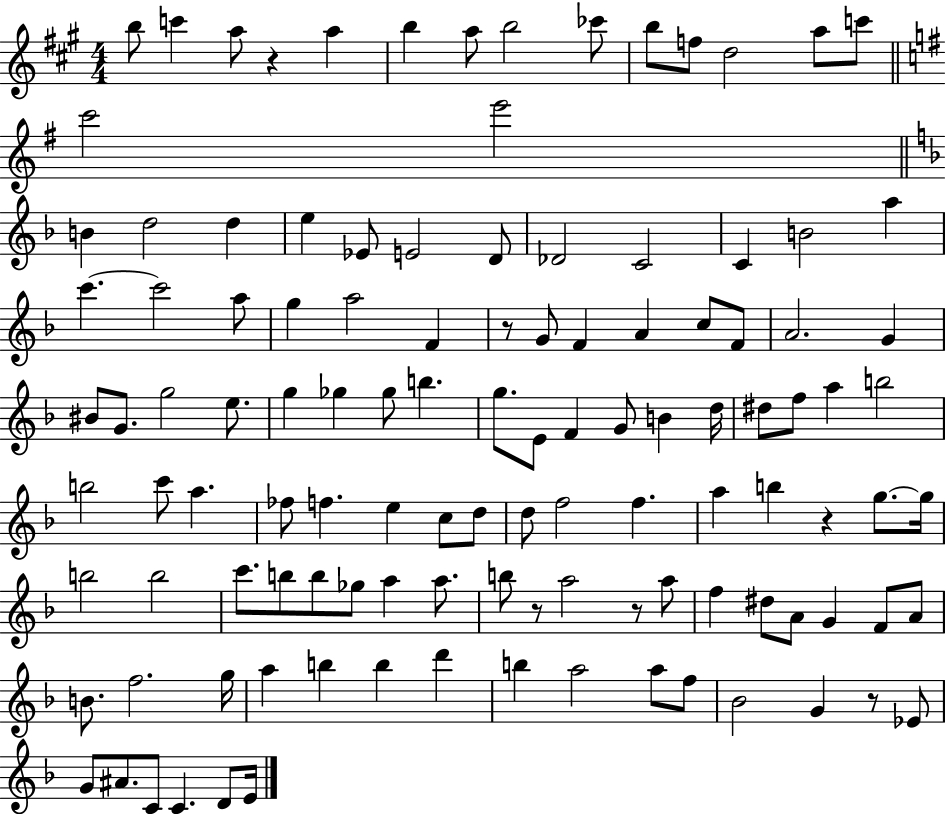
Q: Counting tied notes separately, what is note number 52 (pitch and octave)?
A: G4